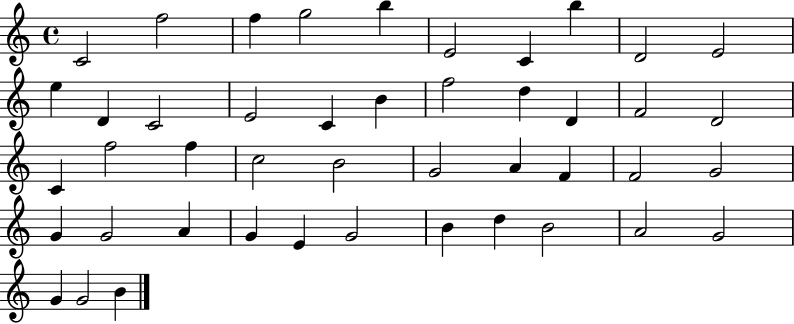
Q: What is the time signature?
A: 4/4